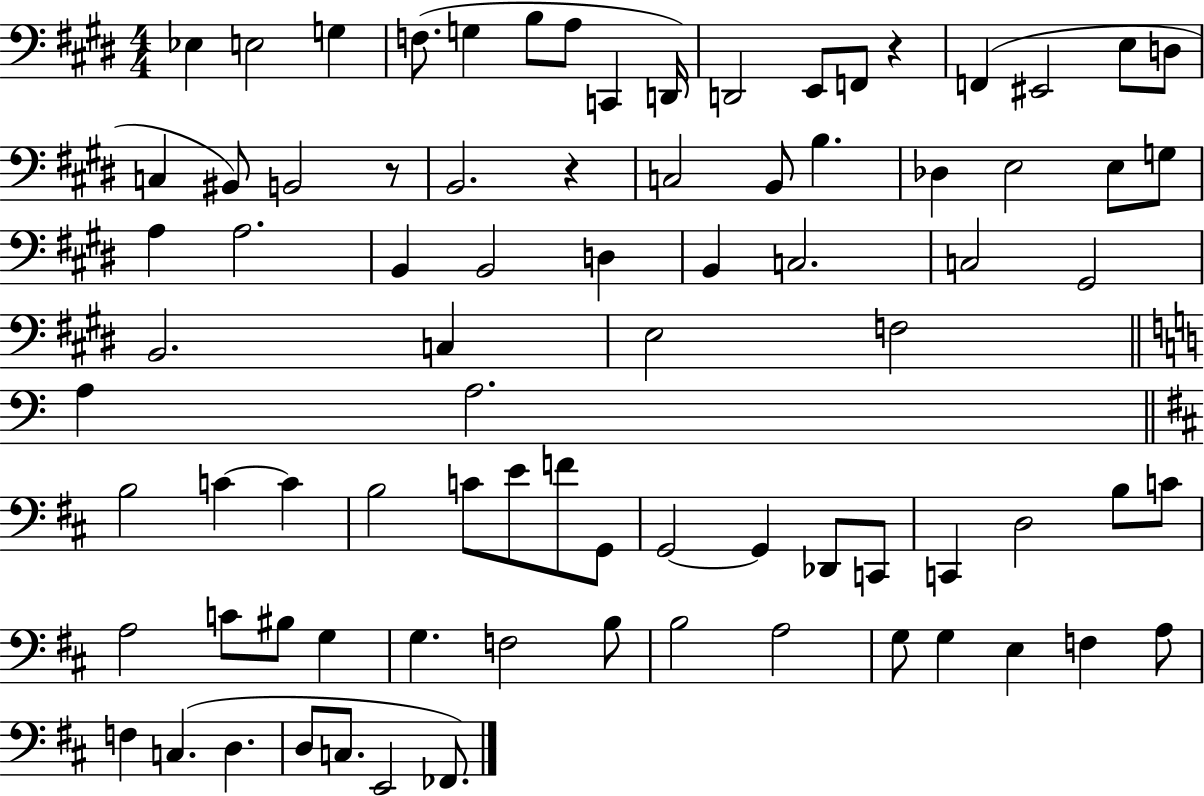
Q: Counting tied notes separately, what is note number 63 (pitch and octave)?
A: G3